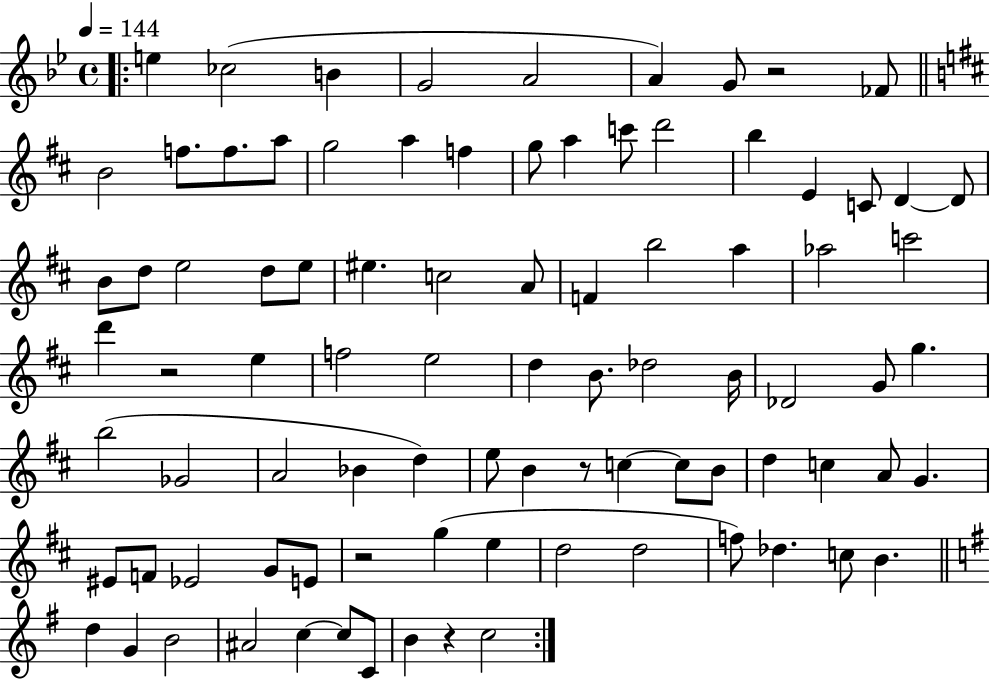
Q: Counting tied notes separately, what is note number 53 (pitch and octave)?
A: D5